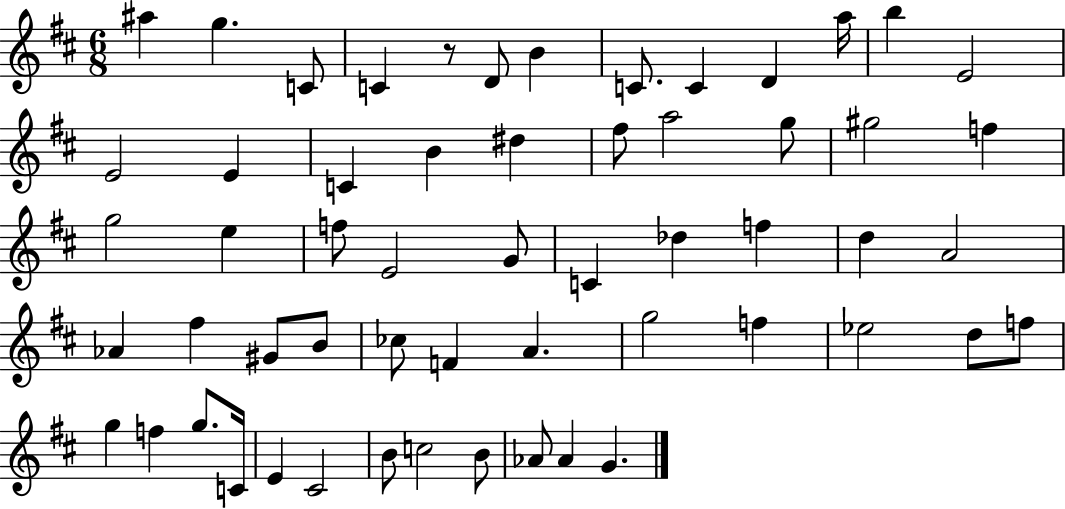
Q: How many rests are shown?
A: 1